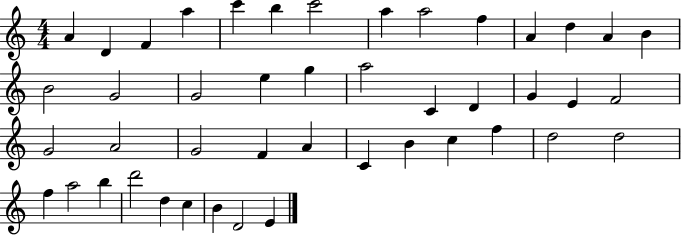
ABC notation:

X:1
T:
M:4/4
L:1/8
K:C
A2 D2 F2 a2 | c'2 b2 c'4 | a2 a4 f2 | A2 d2 A2 B2 |
B4 G4 | G4 e2 g2 | a4 C2 D2 | G2 E2 F4 |
G4 A4 | G4 F2 A2 | C2 B2 c2 f2 | d4 d4 |
f2 a4 b2 | d'4 d2 c2 | B2 D4 E2 |]